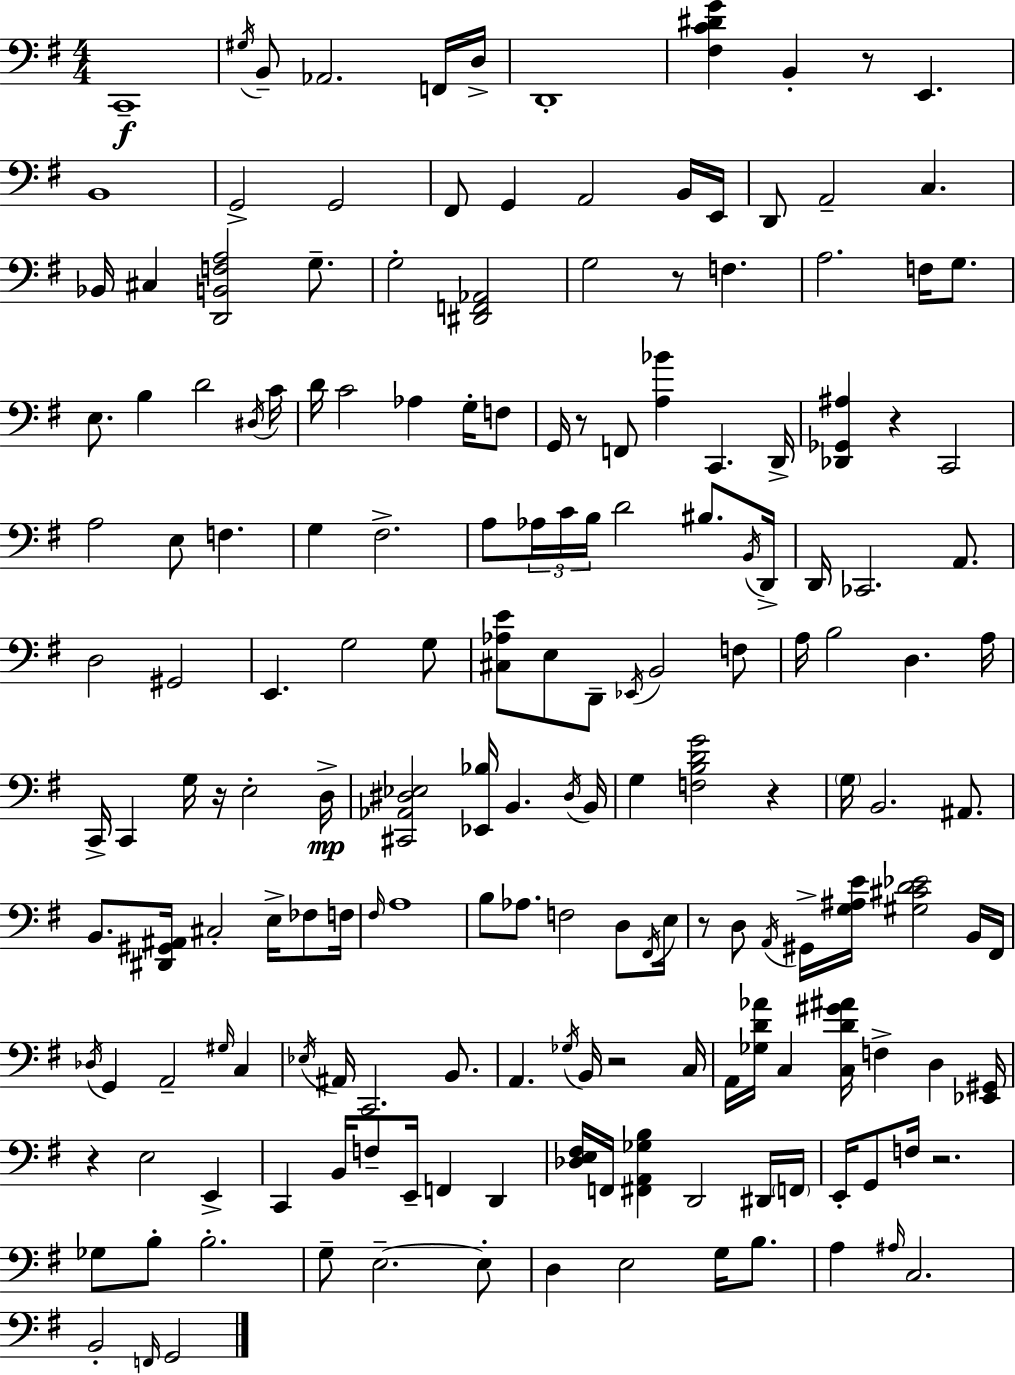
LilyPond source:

{
  \clef bass
  \numericTimeSignature
  \time 4/4
  \key g \major
  c,1--\f | \acciaccatura { gis16 } b,8-- aes,2. f,16 d16-> | d,1-. | <fis c' dis' g'>4 b,4-. r8 e,4. | \break b,1 | g,2-> g,2 | fis,8 g,4 a,2 b,16 e,16 | d,8 a,2-- c4. | \break bes,16 cis4 <d, b, f a>2 g8.-- | g2-. <dis, f, aes,>2 | g2 r8 f4. | a2. f16 g8. | \break e8. b4 d'2 \acciaccatura { dis16 } c'16 | d'16 c'2 aes4 g16-. f8 | g,16 r8 f,8 <a bes'>4 c,4. d,16-> | <des, ges, ais>4 r4 c,2 | \break a2 e8 f4. | g4 fis2.-> | a8 \tuplet 3/2 { aes16 c'16 b16 } d'2 bis8. \acciaccatura { b,16 } d,16-> | d,16 ces,2. a,8. | \break d2 gis,2 | e,4. g2 g8 | <cis aes e'>8 e8 d,8-- \acciaccatura { ees,16 } b,2 f8 | a16 b2 d4. a16 | \break c,16-> c,4 g16 r16 e2-. d16->\mp | <cis, aes, dis ees>2 <ees, bes>16 b,4. \acciaccatura { dis16 } b,16 | g4 <f b d' g'>2 r4 | \parenthesize g16 b,2. ais,8. | \break b,8. <dis, gis, ais,>16 cis2-. e16-> fes8 f16 | \grace { fis16 } a1 | b8 aes8. f2 d8 \acciaccatura { fis,16 } e16 | r8 d8 \acciaccatura { a,16 } gis,16-> <g ais e'>16 <gis cis' d' ees'>2 b,16 fis,16 | \break \acciaccatura { des16 } g,4 a,2-- \grace { gis16 } c4 | \acciaccatura { ees16 } ais,16 c,2. b,8. | a,4. \acciaccatura { ges16 } b,16 r2 c16 | a,16 <ges d' aes'>16 c4 <c d' gis' ais'>16 f4-> d4 <ees, gis,>16 | \break r4 e2 e,4-> | c,4 b,16 f8-- e,16-- f,4 d,4 | <des e fis>16 f,16 <fis, a, ges b>4 d,2 dis,16 \parenthesize f,16 | e,16-. g,8 f16 r2. | \break ges8 b8-. b2.-. | g8-- e2.--~ e8-. | d4 e2 g16 b8. | a4 \grace { ais16 } c2. | \break b,2-. \grace { f,16 } g,2 | \bar "|."
}